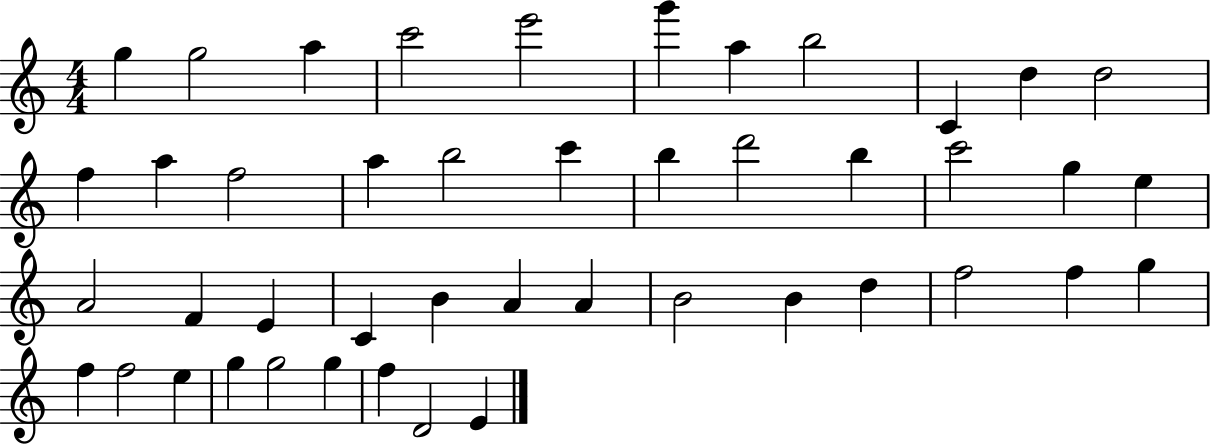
G5/q G5/h A5/q C6/h E6/h G6/q A5/q B5/h C4/q D5/q D5/h F5/q A5/q F5/h A5/q B5/h C6/q B5/q D6/h B5/q C6/h G5/q E5/q A4/h F4/q E4/q C4/q B4/q A4/q A4/q B4/h B4/q D5/q F5/h F5/q G5/q F5/q F5/h E5/q G5/q G5/h G5/q F5/q D4/h E4/q